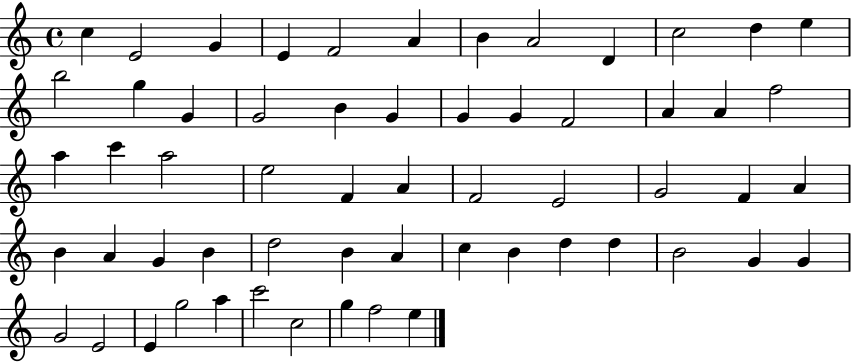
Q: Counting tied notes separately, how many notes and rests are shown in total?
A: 59